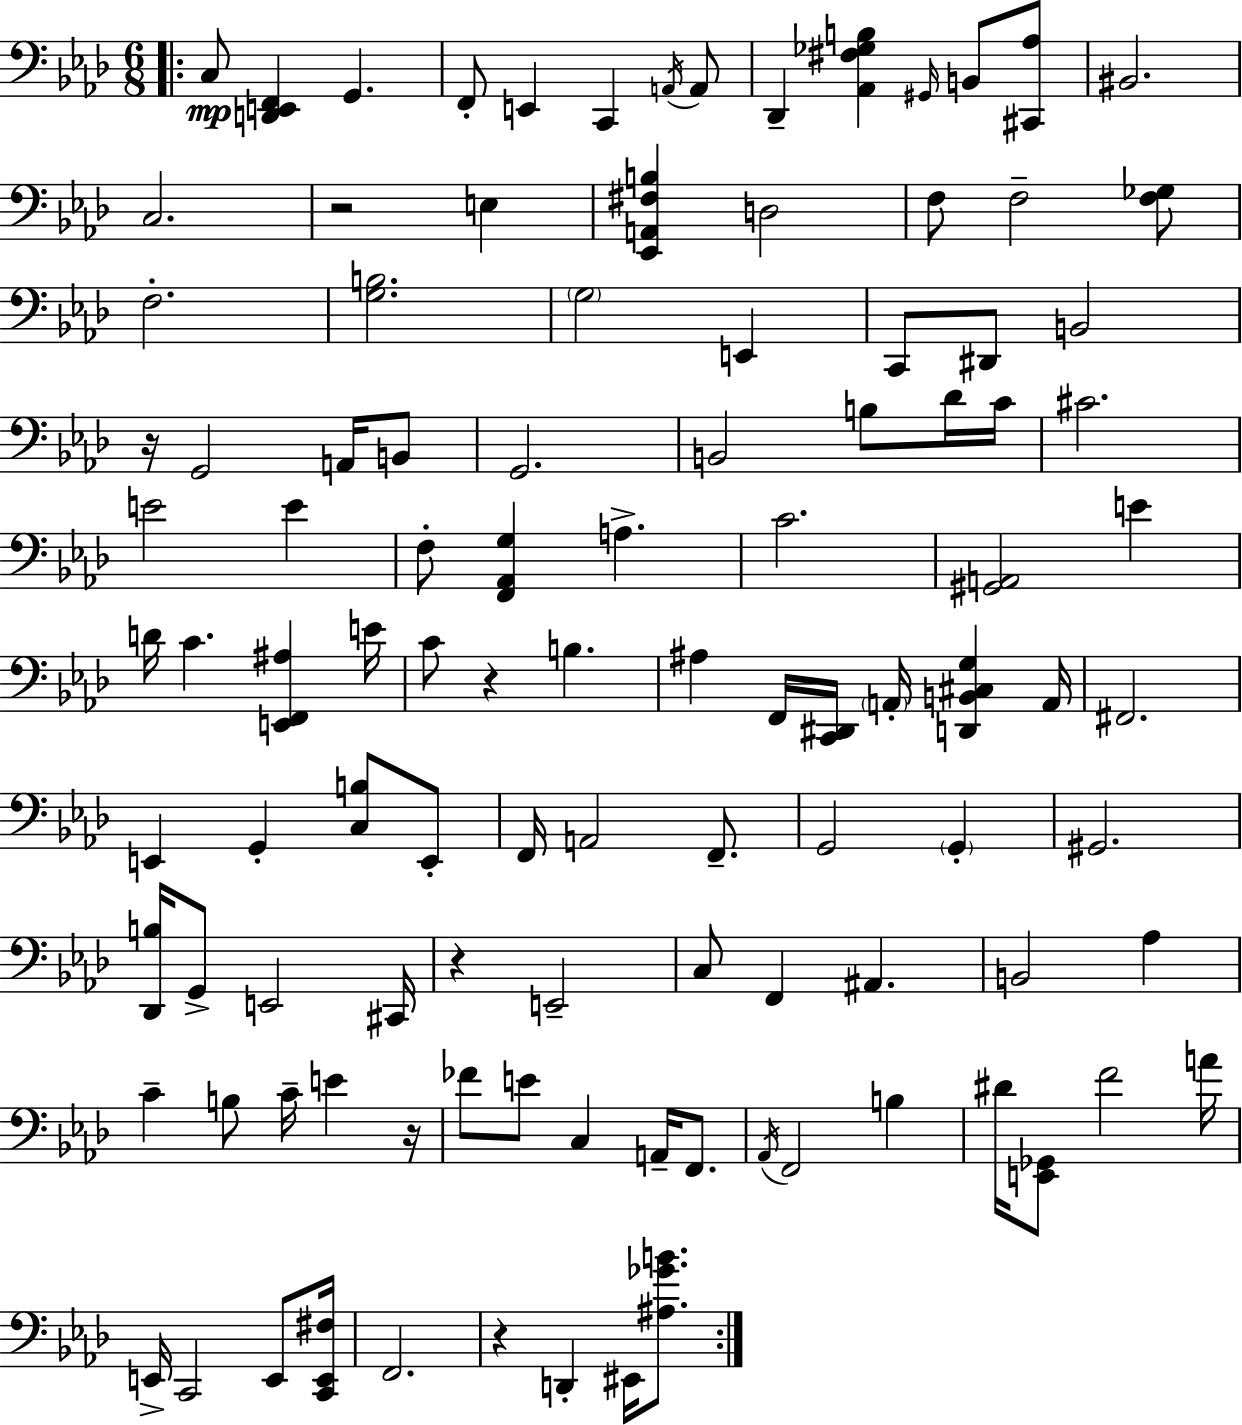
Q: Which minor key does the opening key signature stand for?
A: F minor